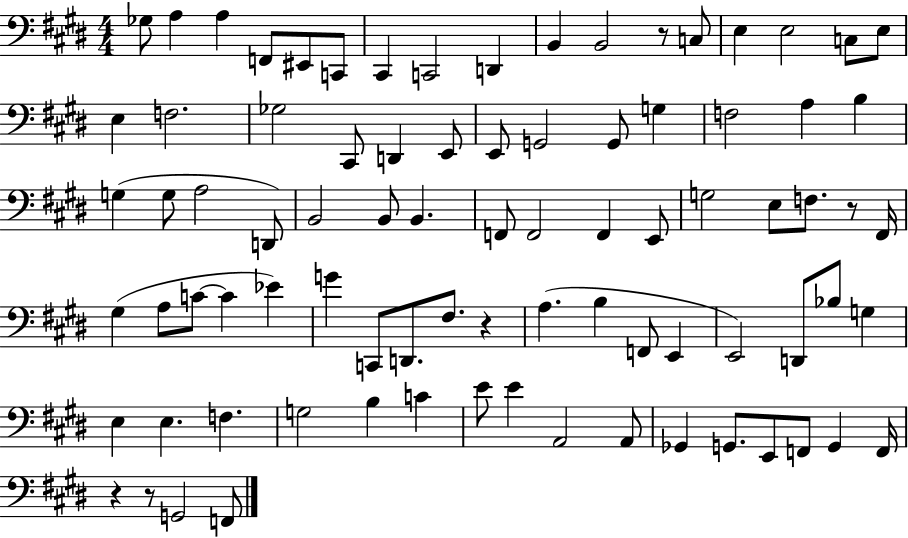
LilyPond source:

{
  \clef bass
  \numericTimeSignature
  \time 4/4
  \key e \major
  ges8 a4 a4 f,8 eis,8 c,8 | cis,4 c,2 d,4 | b,4 b,2 r8 c8 | e4 e2 c8 e8 | \break e4 f2. | ges2 cis,8 d,4 e,8 | e,8 g,2 g,8 g4 | f2 a4 b4 | \break g4( g8 a2 d,8) | b,2 b,8 b,4. | f,8 f,2 f,4 e,8 | g2 e8 f8. r8 fis,16 | \break gis4( a8 c'8~ c'4 ees'4) | g'4 c,8 d,8. fis8. r4 | a4.( b4 f,8 e,4 | e,2) d,8 bes8 g4 | \break e4 e4. f4. | g2 b4 c'4 | e'8 e'4 a,2 a,8 | ges,4 g,8. e,8 f,8 g,4 f,16 | \break r4 r8 g,2 f,8 | \bar "|."
}